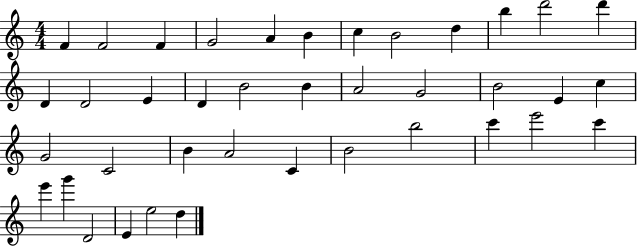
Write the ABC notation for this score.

X:1
T:
M:4/4
L:1/8
K:C
F2 F4 F2 | G4 A2 B2 | c2 B4 d2 | b2 d'4 d'2 |
D2 D4 E2 | D2 B4 B2 | A4 G4 | B4 E2 c2 |
G4 C4 | B2 A4 C2 | B4 b4 | c'2 e'4 c'2 |
e'2 g'2 D4 | E2 e4 d2 |]